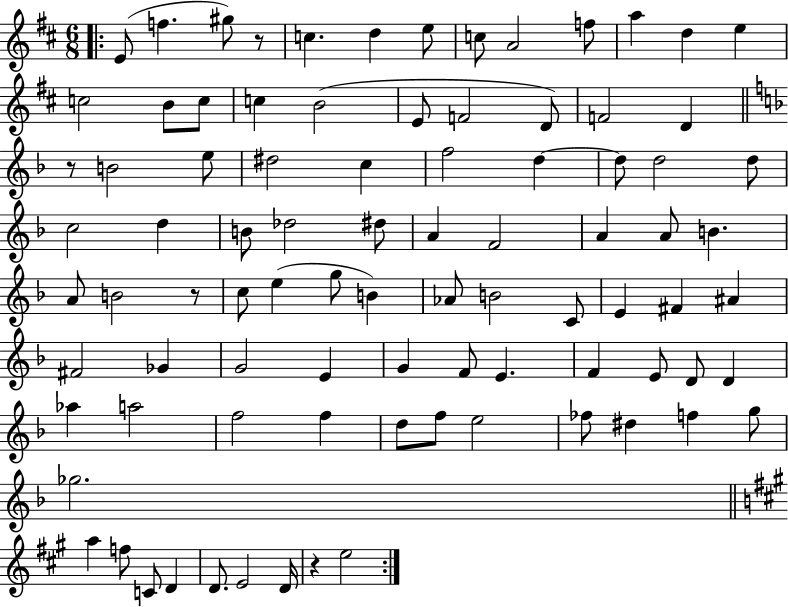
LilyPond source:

{
  \clef treble
  \numericTimeSignature
  \time 6/8
  \key d \major
  \repeat volta 2 { \bar ".|:" e'8( f''4. gis''8) r8 | c''4. d''4 e''8 | c''8 a'2 f''8 | a''4 d''4 e''4 | \break c''2 b'8 c''8 | c''4 b'2( | e'8 f'2 d'8) | f'2 d'4 | \break \bar "||" \break \key f \major r8 b'2 e''8 | dis''2 c''4 | f''2 d''4~ | d''8 d''2 d''8 | \break c''2 d''4 | b'8 des''2 dis''8 | a'4 f'2 | a'4 a'8 b'4. | \break a'8 b'2 r8 | c''8 e''4( g''8 b'4) | aes'8 b'2 c'8 | e'4 fis'4 ais'4 | \break fis'2 ges'4 | g'2 e'4 | g'4 f'8 e'4. | f'4 e'8 d'8 d'4 | \break aes''4 a''2 | f''2 f''4 | d''8 f''8 e''2 | fes''8 dis''4 f''4 g''8 | \break ges''2. | \bar "||" \break \key a \major a''4 f''8 c'8 d'4 | d'8. e'2 d'16 | r4 e''2 | }
}